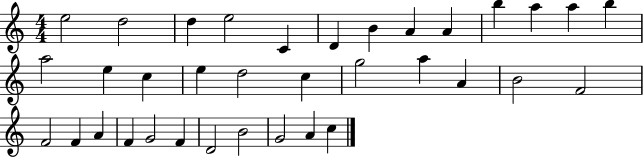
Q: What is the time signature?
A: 4/4